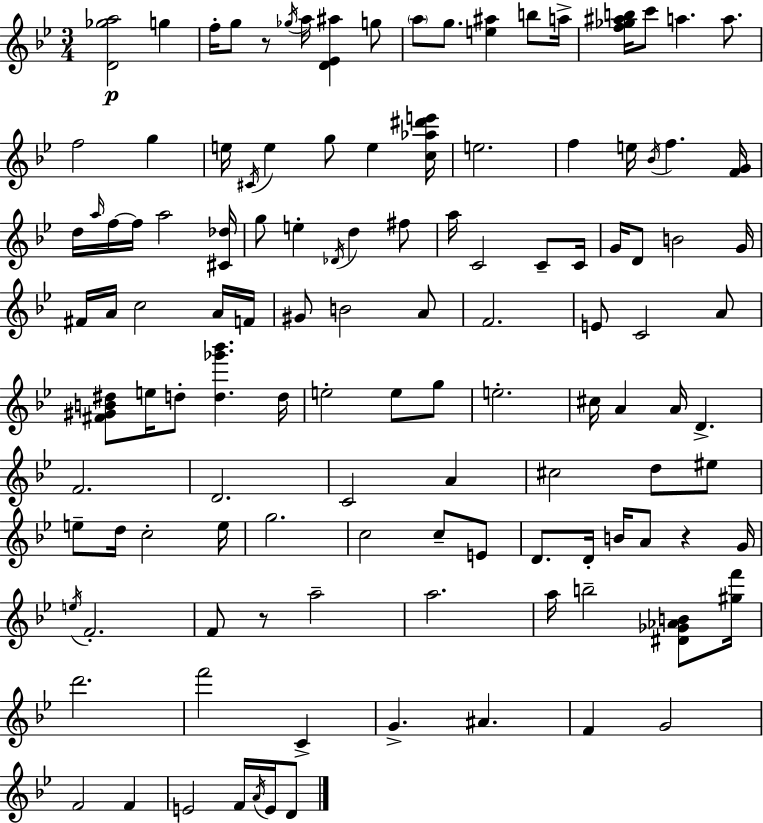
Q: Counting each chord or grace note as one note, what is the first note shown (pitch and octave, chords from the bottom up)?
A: [D4,Gb5,A5]